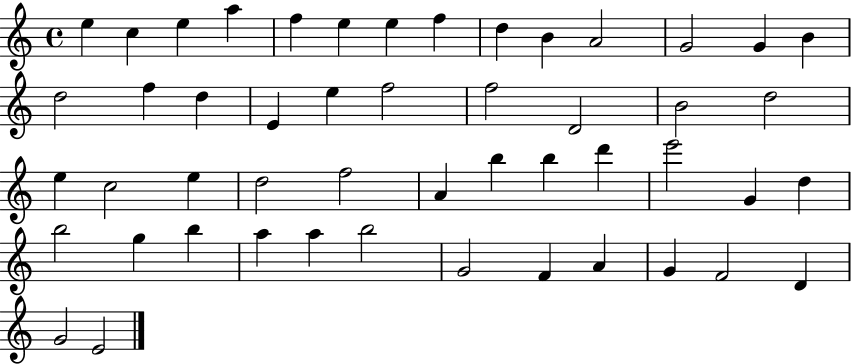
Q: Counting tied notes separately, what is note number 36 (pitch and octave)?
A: D5